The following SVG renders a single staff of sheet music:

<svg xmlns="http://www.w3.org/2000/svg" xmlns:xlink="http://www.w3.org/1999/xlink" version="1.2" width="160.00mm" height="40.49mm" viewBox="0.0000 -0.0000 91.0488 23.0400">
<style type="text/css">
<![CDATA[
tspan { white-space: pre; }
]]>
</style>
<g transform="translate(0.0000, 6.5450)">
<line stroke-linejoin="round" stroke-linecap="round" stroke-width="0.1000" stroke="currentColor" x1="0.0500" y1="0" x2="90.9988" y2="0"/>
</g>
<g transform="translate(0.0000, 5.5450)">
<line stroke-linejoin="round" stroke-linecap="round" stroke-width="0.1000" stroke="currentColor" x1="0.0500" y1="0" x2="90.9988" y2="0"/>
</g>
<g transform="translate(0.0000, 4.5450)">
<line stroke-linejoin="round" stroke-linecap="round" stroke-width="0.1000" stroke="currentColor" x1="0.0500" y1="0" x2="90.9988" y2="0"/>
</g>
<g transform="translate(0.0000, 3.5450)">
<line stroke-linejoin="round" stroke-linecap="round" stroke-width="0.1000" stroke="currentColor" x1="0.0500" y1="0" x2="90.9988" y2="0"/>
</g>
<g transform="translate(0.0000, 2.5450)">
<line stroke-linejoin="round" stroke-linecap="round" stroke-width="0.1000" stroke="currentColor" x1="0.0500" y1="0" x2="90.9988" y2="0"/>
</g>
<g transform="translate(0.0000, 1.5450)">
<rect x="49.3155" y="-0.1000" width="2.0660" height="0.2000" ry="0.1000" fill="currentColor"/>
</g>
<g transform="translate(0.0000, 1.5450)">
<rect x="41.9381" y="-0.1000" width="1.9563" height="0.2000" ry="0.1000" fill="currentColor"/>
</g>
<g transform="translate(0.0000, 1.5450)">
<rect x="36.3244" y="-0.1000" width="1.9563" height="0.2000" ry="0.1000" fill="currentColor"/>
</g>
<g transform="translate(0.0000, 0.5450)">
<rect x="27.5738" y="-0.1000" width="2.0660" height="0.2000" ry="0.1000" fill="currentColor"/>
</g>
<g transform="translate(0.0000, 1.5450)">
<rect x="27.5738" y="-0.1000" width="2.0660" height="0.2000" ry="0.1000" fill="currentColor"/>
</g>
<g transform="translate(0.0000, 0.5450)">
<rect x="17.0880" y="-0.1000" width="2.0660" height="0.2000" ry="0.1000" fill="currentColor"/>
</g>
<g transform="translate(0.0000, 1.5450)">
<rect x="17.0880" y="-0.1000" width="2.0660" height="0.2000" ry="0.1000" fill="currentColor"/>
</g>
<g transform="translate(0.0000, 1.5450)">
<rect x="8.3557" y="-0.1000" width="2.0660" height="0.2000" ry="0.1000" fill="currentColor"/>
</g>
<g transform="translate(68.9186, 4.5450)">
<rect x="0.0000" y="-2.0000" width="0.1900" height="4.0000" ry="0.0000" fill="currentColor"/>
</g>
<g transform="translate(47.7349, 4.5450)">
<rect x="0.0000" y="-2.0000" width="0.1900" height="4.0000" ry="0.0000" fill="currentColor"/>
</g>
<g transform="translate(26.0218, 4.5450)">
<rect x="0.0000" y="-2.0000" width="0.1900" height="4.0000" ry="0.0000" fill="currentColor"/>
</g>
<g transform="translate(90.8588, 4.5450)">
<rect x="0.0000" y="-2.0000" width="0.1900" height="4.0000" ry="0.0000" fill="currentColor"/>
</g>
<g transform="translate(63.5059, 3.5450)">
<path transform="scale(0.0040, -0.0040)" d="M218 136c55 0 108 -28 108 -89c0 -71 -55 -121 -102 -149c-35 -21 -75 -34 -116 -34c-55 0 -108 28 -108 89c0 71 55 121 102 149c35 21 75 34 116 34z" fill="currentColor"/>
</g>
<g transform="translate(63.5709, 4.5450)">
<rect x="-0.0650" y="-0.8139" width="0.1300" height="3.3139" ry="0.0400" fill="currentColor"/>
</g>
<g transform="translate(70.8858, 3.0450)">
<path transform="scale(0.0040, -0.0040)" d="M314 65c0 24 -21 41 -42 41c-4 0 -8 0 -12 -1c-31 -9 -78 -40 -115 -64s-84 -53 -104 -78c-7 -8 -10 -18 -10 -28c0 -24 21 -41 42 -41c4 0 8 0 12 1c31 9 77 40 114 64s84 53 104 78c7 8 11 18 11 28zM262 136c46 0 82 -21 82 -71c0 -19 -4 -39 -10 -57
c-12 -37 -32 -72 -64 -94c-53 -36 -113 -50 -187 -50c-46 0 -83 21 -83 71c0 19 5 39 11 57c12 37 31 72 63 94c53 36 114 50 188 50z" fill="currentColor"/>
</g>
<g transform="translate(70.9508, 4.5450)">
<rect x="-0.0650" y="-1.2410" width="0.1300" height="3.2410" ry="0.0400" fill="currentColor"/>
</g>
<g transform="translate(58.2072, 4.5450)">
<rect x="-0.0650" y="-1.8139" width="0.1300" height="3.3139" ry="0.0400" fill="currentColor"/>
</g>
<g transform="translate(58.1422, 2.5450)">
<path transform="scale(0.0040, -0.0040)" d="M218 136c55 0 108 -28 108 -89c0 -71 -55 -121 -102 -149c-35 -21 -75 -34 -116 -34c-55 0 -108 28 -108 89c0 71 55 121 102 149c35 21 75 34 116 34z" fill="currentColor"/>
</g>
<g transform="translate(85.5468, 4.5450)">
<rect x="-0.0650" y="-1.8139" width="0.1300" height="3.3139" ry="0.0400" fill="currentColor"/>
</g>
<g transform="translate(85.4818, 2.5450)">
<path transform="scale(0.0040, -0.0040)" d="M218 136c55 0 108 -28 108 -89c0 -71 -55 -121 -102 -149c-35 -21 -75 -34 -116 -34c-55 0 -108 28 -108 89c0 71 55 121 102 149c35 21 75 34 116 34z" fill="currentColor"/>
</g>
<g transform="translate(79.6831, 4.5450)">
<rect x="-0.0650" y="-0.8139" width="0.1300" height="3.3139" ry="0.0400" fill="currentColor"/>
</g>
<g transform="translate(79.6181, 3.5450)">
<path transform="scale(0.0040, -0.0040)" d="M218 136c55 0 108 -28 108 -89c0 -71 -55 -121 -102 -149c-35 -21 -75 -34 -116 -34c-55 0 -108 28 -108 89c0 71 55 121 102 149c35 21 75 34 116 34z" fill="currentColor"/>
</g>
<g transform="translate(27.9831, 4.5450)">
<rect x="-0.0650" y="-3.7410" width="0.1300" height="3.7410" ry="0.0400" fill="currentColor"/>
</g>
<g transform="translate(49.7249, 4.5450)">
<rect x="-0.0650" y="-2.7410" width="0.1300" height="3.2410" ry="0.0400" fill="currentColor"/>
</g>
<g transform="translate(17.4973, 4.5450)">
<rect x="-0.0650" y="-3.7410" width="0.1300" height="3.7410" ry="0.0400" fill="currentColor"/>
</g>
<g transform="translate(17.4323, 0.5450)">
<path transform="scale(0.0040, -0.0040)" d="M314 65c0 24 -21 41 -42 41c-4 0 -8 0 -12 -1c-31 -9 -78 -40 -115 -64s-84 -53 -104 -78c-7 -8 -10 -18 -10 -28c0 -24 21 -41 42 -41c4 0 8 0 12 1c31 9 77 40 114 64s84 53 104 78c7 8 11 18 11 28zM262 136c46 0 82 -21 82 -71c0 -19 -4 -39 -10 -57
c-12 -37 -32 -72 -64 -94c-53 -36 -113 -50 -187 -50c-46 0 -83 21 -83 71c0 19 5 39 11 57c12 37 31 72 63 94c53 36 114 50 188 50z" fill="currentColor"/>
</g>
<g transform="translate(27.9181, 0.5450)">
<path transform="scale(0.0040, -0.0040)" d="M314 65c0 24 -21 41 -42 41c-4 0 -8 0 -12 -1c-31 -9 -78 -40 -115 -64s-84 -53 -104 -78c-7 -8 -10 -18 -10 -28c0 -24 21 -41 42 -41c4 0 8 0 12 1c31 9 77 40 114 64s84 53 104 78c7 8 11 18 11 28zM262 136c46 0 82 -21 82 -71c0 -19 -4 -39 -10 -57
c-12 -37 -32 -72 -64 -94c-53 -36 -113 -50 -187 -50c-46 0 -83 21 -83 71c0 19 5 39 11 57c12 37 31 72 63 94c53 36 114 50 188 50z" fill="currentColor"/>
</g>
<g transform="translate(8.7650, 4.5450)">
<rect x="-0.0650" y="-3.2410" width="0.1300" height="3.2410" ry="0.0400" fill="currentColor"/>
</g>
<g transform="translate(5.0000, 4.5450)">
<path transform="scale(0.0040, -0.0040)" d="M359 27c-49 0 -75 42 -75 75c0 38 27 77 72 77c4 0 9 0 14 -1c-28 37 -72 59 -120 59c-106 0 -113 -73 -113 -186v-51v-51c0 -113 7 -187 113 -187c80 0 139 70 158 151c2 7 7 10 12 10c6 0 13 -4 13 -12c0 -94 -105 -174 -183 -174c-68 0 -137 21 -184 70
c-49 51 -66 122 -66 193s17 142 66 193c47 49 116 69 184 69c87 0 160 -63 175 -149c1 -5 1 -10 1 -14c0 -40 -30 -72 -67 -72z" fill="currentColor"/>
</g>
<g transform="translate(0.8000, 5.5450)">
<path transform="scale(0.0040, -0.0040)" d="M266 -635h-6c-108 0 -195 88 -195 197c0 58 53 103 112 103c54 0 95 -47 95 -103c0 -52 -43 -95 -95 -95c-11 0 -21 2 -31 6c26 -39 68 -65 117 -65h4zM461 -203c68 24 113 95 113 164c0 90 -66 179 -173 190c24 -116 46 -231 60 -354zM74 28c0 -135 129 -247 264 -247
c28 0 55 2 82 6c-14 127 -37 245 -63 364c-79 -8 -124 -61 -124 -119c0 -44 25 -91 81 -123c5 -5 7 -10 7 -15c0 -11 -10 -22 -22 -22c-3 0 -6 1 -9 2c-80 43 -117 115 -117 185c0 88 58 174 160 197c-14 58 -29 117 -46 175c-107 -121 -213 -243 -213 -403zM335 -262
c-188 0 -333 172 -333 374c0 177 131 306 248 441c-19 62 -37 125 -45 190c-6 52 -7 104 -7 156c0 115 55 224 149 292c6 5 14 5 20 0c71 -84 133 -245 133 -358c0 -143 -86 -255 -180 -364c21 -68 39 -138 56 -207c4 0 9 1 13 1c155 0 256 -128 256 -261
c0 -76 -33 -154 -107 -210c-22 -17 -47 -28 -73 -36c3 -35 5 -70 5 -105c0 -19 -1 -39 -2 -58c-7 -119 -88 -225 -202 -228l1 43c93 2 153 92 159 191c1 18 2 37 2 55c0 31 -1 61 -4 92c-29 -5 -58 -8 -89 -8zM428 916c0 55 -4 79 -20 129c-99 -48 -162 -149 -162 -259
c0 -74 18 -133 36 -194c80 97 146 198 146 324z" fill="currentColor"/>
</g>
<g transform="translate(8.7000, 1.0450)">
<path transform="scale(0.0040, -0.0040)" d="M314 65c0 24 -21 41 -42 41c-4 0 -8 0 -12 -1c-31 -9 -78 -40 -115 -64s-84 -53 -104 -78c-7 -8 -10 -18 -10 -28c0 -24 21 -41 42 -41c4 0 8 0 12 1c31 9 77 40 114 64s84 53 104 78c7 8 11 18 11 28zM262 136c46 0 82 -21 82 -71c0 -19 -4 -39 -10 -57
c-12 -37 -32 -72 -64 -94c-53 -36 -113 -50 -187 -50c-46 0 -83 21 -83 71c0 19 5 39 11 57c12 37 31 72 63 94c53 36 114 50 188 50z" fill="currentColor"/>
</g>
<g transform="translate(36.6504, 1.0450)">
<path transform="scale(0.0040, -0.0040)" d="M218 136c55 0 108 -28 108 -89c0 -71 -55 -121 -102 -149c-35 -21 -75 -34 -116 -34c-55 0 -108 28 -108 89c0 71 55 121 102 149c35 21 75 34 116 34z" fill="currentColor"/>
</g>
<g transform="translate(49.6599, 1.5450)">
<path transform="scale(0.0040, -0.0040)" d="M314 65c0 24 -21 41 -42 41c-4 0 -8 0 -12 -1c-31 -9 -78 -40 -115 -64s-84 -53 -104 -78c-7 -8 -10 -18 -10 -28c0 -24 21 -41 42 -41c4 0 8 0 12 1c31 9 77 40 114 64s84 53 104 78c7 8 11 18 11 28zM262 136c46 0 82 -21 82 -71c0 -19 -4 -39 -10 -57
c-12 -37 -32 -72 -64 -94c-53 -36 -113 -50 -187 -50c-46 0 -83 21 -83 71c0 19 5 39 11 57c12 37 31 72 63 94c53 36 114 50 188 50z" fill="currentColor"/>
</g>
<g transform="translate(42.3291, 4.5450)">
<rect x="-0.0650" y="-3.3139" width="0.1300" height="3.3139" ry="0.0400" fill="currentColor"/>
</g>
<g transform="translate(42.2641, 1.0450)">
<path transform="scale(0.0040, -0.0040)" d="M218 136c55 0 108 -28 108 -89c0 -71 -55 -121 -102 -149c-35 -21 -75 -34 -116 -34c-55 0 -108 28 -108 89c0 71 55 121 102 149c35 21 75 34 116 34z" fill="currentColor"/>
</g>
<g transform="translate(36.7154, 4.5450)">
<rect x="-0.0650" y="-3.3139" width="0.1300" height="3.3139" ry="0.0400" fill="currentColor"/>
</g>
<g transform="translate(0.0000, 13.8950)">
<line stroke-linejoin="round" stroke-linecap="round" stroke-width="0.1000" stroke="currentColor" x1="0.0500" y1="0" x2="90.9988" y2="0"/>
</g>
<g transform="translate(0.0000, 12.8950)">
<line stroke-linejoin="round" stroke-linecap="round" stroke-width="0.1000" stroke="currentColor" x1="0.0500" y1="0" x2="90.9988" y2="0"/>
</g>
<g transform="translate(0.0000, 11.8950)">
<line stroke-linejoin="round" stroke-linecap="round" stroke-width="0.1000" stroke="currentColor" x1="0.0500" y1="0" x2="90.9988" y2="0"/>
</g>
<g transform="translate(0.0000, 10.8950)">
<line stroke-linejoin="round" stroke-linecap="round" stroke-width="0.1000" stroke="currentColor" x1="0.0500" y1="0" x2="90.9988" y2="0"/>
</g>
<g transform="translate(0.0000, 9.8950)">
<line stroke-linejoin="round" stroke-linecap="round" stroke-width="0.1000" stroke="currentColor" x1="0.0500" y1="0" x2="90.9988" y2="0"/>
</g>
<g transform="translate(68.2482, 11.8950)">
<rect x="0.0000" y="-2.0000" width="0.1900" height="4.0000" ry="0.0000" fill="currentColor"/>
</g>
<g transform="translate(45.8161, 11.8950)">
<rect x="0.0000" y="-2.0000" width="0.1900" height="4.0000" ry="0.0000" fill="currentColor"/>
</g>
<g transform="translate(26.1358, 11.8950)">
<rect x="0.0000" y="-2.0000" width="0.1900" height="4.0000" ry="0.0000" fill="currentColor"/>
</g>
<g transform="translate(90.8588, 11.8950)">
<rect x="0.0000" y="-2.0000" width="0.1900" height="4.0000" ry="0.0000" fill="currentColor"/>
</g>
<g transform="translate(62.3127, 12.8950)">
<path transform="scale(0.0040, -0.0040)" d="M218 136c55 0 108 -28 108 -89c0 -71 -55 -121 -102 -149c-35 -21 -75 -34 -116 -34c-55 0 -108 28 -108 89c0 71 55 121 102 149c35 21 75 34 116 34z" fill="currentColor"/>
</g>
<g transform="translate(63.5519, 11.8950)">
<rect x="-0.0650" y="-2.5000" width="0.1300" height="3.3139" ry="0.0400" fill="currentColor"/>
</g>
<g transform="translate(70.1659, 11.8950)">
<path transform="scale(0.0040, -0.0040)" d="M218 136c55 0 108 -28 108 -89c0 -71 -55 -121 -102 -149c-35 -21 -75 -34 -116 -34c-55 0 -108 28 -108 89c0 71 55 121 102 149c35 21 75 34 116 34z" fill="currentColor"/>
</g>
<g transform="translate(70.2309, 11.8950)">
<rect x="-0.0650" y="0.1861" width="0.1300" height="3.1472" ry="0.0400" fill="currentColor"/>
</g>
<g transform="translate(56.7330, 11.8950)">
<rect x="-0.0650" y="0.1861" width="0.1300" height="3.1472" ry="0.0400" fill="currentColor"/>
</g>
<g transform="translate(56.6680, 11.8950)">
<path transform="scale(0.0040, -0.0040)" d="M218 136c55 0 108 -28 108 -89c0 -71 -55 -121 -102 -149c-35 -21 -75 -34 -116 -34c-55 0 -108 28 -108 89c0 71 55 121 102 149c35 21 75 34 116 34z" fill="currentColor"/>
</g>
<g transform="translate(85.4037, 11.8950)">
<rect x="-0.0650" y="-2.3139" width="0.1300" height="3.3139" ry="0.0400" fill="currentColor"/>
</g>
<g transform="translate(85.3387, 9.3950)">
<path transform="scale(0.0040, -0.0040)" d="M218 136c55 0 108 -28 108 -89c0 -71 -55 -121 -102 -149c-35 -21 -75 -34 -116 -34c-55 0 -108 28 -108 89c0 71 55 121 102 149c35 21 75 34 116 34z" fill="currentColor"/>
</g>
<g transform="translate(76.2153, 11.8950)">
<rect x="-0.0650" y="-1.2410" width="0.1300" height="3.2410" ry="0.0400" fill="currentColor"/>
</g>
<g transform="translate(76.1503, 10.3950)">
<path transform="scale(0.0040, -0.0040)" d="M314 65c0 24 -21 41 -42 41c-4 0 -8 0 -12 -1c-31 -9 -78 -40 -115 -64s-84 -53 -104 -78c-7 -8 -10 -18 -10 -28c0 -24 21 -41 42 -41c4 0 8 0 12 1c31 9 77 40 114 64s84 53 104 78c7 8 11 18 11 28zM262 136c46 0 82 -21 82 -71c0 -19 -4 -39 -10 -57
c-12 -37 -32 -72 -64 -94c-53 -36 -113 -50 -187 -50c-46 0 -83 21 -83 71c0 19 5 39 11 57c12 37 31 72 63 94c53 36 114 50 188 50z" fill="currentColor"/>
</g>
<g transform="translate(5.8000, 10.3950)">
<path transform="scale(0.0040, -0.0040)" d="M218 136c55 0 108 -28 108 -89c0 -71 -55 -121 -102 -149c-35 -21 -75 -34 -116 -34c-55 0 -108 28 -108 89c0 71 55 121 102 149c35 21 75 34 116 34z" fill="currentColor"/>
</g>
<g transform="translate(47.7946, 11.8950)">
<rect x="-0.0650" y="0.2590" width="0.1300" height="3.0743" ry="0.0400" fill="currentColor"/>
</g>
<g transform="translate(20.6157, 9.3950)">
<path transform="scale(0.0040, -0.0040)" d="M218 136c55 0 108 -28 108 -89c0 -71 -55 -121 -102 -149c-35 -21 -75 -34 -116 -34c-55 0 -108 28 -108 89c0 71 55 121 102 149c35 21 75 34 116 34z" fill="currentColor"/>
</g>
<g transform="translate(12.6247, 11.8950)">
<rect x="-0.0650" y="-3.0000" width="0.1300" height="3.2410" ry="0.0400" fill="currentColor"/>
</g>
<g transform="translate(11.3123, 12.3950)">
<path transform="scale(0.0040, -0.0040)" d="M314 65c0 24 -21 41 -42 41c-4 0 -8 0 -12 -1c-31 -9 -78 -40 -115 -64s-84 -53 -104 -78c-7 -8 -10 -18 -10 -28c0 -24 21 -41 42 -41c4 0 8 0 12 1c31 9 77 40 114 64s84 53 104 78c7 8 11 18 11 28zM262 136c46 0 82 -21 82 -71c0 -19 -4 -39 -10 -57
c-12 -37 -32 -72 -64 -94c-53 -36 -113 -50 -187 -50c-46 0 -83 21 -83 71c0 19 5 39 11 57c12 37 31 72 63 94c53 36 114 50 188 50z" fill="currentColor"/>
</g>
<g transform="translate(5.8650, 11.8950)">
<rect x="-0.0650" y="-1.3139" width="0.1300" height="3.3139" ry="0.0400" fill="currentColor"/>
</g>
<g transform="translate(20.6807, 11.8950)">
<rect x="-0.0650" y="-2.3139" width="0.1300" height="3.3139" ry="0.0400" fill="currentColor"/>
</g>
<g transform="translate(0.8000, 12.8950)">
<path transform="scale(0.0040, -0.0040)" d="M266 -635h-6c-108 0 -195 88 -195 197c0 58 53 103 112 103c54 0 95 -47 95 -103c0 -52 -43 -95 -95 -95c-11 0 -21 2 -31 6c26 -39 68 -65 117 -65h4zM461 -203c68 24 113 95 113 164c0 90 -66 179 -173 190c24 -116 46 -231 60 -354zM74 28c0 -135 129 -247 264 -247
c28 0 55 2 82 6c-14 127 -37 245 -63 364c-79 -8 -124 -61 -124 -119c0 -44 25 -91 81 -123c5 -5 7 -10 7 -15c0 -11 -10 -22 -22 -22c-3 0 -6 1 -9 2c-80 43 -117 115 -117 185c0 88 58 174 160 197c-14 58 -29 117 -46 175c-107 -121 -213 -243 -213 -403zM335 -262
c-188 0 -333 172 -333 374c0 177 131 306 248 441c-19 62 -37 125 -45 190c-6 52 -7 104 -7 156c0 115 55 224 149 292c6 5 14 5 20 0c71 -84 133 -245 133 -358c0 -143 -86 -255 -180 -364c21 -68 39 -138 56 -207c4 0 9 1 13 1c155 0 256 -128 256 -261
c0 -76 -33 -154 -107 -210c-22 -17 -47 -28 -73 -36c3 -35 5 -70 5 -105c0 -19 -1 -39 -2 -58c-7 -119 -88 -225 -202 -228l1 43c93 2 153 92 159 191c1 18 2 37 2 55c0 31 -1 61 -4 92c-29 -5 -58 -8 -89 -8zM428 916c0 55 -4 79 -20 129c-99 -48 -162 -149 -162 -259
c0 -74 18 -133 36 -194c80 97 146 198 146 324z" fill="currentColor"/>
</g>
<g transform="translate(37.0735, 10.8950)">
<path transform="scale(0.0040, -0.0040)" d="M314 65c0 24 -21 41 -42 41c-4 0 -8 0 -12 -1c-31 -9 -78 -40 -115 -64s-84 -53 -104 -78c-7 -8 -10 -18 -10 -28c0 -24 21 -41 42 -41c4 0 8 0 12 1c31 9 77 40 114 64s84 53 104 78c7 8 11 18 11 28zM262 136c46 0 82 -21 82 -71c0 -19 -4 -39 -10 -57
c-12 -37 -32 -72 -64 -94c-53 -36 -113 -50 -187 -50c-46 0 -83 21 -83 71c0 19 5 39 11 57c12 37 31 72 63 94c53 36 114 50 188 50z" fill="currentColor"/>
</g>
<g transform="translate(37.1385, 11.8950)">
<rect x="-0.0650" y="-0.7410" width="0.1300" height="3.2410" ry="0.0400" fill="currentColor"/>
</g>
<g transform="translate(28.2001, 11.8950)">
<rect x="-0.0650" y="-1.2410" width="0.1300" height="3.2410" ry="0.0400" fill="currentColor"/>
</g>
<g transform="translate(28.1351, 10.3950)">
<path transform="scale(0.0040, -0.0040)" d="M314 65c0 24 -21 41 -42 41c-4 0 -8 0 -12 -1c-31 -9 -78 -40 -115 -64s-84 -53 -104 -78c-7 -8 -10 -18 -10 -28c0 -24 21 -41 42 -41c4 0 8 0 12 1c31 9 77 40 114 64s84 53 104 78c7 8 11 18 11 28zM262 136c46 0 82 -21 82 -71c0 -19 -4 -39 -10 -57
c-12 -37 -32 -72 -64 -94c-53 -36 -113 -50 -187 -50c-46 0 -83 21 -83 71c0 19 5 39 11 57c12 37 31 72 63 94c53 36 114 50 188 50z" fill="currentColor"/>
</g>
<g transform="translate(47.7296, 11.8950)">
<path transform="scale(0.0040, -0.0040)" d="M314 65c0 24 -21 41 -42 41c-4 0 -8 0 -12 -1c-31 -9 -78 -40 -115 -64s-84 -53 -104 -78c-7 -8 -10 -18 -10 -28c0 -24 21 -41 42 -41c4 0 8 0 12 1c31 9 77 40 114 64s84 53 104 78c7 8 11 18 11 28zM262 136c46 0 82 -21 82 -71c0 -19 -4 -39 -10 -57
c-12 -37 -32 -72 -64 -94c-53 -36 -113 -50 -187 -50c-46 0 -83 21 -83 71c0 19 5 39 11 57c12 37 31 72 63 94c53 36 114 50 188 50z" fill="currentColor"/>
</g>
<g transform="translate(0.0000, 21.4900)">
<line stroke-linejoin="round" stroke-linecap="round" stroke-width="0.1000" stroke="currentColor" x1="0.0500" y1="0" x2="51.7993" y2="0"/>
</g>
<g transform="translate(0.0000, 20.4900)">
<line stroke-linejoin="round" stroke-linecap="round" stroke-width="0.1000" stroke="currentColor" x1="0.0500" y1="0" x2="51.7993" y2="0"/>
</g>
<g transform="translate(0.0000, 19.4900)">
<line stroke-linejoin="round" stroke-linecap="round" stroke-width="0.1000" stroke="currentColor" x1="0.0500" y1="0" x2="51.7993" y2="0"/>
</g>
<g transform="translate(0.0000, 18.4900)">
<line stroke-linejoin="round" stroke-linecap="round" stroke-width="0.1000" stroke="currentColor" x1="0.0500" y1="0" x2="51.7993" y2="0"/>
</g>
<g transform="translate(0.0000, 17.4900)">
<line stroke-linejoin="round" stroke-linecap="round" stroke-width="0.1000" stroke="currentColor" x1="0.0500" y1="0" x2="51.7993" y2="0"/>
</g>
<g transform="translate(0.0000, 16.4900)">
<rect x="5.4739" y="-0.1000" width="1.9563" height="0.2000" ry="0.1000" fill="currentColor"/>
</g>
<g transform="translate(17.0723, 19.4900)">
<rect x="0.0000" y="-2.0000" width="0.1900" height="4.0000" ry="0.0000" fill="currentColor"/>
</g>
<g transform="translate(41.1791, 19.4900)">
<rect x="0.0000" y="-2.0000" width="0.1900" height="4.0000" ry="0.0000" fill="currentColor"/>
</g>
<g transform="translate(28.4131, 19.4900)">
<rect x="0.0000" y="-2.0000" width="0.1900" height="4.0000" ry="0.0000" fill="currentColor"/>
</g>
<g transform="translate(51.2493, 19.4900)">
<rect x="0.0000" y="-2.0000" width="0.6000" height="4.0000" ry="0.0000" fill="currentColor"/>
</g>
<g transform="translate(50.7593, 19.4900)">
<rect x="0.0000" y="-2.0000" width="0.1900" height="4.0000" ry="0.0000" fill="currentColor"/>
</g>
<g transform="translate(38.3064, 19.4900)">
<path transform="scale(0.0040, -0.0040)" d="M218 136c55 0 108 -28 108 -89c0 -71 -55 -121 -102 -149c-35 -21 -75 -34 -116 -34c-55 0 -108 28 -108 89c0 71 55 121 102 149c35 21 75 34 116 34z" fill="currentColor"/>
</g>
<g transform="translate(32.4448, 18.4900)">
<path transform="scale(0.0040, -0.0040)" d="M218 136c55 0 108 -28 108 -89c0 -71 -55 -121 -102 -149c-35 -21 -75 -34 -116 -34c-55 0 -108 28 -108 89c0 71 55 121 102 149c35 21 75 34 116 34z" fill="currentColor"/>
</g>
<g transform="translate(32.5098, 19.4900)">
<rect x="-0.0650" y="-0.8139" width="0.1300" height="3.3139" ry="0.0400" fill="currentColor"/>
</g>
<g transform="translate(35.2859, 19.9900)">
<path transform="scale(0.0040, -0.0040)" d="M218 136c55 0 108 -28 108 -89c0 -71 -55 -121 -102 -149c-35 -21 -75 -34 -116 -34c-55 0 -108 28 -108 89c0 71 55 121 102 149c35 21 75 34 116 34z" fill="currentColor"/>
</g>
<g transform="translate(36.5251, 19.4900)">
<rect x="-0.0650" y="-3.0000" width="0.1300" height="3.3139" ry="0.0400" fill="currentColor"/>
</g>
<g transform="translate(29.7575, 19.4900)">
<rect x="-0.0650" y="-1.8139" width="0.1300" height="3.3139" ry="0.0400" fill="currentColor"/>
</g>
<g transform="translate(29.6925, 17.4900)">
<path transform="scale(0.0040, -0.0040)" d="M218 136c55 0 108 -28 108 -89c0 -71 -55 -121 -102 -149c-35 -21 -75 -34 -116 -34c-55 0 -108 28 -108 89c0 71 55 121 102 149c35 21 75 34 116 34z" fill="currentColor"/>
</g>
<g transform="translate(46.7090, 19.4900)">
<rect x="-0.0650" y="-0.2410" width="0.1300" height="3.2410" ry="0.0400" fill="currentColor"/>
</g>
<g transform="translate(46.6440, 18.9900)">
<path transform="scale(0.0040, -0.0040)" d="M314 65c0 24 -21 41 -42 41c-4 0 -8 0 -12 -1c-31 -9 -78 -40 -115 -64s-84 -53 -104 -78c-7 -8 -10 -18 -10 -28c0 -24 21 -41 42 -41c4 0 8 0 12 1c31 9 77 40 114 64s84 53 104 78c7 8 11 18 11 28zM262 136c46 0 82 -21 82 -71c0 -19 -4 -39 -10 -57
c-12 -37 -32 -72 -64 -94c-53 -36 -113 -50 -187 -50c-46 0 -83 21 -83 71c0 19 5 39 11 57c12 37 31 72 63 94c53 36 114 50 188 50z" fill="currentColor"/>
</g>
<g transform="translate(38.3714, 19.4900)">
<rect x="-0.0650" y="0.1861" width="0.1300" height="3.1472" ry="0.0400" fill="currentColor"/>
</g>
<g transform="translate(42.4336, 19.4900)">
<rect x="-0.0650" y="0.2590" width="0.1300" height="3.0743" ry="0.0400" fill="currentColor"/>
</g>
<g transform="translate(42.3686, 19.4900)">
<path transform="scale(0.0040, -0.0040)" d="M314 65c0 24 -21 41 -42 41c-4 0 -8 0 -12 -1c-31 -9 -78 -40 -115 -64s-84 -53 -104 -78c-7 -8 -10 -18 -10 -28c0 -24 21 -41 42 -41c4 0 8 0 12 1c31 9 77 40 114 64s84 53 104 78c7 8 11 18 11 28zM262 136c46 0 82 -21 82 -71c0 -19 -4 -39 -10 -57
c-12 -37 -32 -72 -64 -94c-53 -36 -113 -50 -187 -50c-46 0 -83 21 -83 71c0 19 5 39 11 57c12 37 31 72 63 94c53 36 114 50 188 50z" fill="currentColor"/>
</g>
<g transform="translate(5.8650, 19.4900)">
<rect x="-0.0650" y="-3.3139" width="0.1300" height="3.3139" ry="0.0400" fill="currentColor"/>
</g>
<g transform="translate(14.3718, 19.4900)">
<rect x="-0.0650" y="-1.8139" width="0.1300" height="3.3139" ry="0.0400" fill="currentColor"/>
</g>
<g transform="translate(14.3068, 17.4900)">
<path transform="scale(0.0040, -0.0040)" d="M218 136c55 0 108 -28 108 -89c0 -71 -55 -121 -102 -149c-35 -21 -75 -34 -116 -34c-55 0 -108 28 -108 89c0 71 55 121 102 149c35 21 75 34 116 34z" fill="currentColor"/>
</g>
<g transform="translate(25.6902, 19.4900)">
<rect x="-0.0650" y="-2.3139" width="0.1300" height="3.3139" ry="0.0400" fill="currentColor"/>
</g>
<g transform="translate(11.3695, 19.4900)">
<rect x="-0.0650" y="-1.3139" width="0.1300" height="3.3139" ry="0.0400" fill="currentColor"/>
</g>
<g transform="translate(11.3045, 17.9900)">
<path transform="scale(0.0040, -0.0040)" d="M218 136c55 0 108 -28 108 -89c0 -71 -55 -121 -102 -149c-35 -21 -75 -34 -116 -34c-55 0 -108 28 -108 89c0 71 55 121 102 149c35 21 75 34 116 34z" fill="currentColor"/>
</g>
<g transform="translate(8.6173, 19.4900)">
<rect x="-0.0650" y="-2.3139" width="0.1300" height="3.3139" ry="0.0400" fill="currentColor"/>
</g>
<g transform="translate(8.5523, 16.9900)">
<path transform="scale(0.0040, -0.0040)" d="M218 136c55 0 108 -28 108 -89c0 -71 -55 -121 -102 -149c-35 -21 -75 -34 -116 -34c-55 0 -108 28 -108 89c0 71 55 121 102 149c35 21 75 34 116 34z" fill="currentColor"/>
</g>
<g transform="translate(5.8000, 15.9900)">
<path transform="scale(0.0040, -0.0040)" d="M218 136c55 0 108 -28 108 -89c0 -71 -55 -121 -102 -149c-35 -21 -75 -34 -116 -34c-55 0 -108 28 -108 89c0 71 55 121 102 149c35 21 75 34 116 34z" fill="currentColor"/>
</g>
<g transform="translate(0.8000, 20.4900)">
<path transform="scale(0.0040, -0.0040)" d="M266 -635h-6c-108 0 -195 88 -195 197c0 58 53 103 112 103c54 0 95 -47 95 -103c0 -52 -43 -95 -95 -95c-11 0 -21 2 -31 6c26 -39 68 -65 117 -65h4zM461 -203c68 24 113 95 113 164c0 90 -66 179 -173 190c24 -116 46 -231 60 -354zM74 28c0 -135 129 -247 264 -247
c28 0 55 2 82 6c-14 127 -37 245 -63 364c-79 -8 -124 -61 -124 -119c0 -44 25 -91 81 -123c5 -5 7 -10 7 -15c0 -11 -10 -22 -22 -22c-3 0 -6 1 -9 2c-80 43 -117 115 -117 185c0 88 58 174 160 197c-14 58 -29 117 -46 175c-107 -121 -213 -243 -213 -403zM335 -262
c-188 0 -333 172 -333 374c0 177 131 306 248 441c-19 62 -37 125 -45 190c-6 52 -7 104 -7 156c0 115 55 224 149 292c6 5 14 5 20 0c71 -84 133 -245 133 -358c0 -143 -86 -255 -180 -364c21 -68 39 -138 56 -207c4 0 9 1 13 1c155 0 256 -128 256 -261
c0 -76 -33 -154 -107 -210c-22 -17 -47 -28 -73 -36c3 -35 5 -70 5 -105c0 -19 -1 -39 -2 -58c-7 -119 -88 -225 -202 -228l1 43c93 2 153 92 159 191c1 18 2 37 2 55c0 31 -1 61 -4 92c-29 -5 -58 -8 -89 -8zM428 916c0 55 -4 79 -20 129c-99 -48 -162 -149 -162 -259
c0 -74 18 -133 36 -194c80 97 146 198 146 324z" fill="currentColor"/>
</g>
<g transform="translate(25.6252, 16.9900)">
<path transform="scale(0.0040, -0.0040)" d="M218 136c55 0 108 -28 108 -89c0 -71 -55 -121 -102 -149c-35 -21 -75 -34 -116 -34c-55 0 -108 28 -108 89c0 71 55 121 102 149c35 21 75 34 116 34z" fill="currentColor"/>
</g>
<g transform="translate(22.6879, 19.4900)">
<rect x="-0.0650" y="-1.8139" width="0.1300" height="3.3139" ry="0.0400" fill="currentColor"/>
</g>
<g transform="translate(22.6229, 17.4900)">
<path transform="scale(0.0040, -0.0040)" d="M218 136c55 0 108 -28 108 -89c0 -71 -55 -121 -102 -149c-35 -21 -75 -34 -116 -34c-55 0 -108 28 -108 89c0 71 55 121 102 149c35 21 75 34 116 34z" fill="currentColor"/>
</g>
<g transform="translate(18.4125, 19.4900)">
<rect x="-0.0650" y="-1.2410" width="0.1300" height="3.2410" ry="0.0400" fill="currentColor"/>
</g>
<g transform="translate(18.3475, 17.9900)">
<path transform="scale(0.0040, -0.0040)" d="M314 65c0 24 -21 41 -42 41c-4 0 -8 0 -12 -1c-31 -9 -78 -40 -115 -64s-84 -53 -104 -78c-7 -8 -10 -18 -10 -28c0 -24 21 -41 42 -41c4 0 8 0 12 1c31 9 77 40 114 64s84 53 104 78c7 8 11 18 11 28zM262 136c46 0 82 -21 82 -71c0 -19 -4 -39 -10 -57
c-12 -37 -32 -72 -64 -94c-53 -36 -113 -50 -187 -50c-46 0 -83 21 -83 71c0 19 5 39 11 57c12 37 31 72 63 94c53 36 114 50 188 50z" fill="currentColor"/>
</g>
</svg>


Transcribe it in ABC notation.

X:1
T:
M:C
L:1/8
K:C
b4 c'4 | c'4 b2 b2 | a4 f2 d2 | e4 d2 f2 |
e2 A4 g2 | e4 d4 | B4 B2 G2 | B2 e4 g2 |
b2 g2 e2 f2 | e4 f2 g2 | f2 d2 A2 B2 | B4 c4 |]